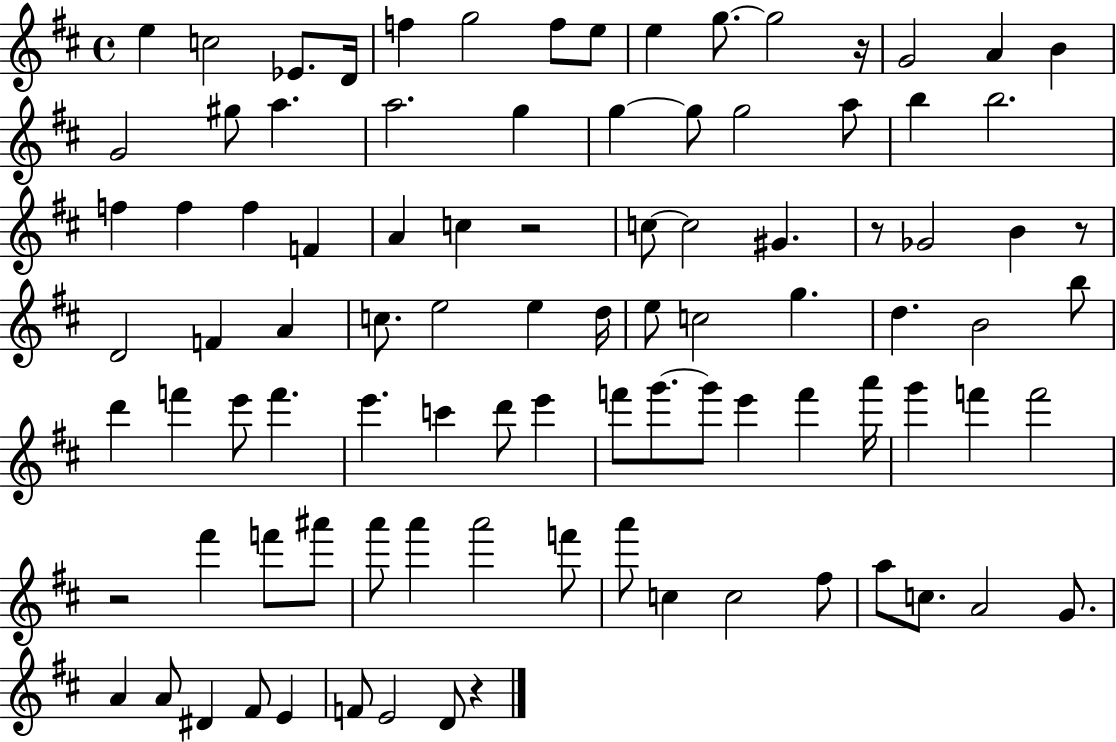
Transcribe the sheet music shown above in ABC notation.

X:1
T:
M:C
L:1/8
K:D
e2 =c4 _E3/2 D/2 | =f2 g4 =f e | e2 g3/2- g4 z/2 | G4 A2 B2 |
G4 ^g a3 | a6 g2 | g2- g g4 a | b2 b6 |
=f2 =f2 =f2 =F2 | A2 =c2 z4 | =c- =c4 ^G3 | z _G4 B2 z |
D4 =F2 A2 | =c3/2 e4 e2 d/2 | e =c4 g3 | d3 B4 b |
d'2 =f'2 e' =f'3 | e'3 =c'2 d' e'2 | =f' g'3/2- g' e'2 =f'2 a'/2 | g'2 =f'2 =f'4 |
z4 f'2 =f' ^a' | a' a'2 a'4 =f' | a' =c2 =c4 f | a =c3/2 A4 G3/2 |
A2 A ^D2 F E2 | =F E4 D z2 |]